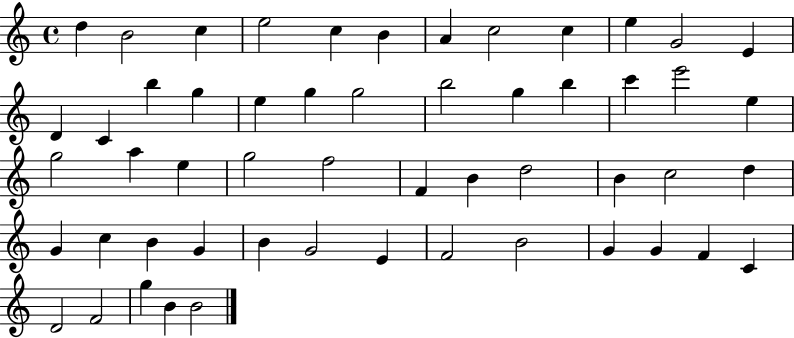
X:1
T:
M:C
L:1/8
K:C
d2 B4 c2 | e4 c2 B2 | A2 c4 c2 | e2 G4 E2 |
D2 C2 b2 g2 | e2 g2 g4 | b4 g2 b2 | c'2 e'4 e2 |
g4 a2 e2 | g4 f4 | F2 B2 d4 | B2 c4 d2 |
G2 c2 B2 G2 | B2 G4 E2 | F4 B4 | G2 G2 F2 C2 |
D4 F4 | g2 B2 B4 |]